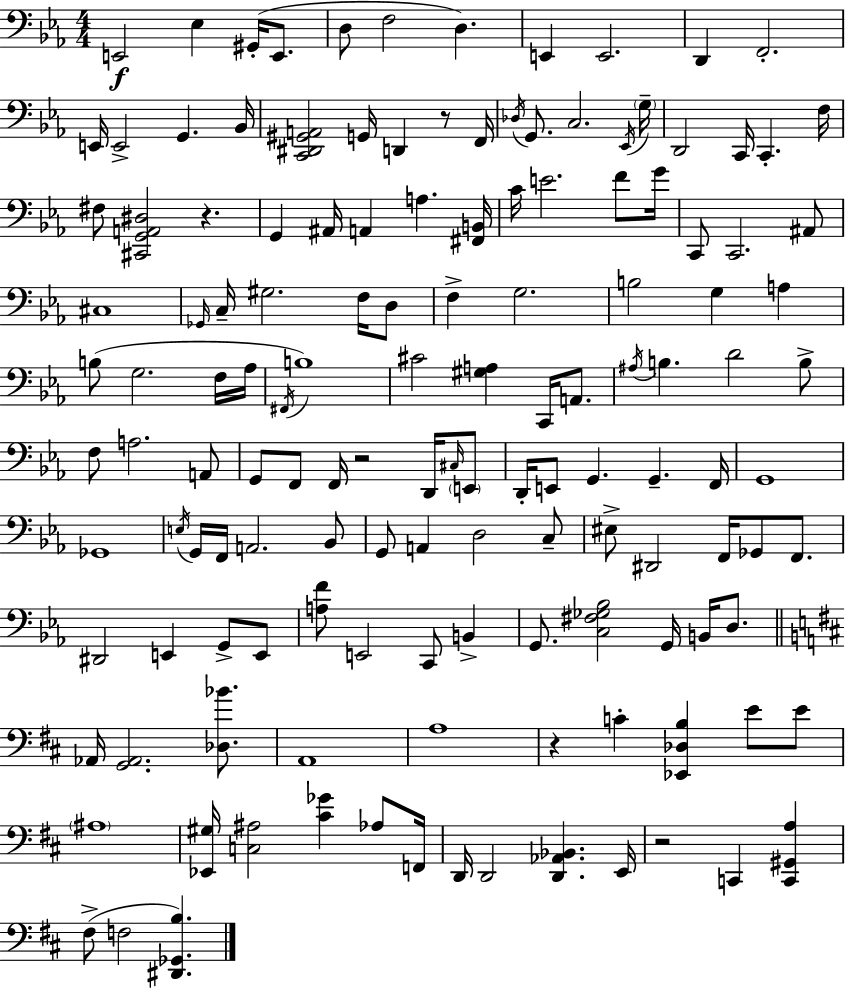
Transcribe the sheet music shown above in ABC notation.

X:1
T:
M:4/4
L:1/8
K:Cm clef=bass
!f!=E,,4 _E,2 (.^G,,/2 =E,,3/2 | D, F,4 D,3) | =E,,2 =E,,6 | D,,2 .F,,6 |
=E,,/2 !accent!=E,,4 G,,3 B,,/2 | [C,,^D,,^G,,=A,,]4 =G,,/2 =D,,2 z F,,/2 | {/_D,/2} G,,3/2 C,6 {/E,,/2} !tenuto!G,/2 | D,,4 C,,/2 .C,,3 F,/2 |
^F, [^C,,G,,=A,,^D,]4 z3 | G,,2 ^A,,/2 =A,,2 =A,3 [^F,,=B,,]/2 | C/2 =E6 F G/2 | C,, C,,6 ^A,, |
^C,8 | {_G,,/2} !tenuto!C,/2 ^G,6 F,/2 D, | !accent!F,2 G,6 | =B,4 G,2 =A,2 |
(=B, G,6 F,/2 A,/2 | {/^F,,/2} =B,8) | ^C4 [^G,=A,]2 =C,,/2 =A,,3/2 | {/^A,/2} =B,3 D4 !accent!=B, |
F, =A,6 =A,, | G,, F,, F,,/2 z4 D,,/2 {^C,/2} =E,, | .D,,/2 =E,, G,,3 !tenuto!G,,3 F,,/2 | G,,8 |
_G,,8 | {/=E,/2} G,,/2 F,,/2 =A,,6 B,, | G,, =A,,2 D,4 !tenuto!C, | !accent!^E, ^D,,4 F,,/2 _G,, F,,3/2 |
^D,,4 =E,,2 !accent!G,, =E,, | [=A,F] =E,,4 C,, !accent!=B,,2 | G,,3/2 [C,^F,_G,B,]4 =G,,/2 =B,,/2 D,3/2 ||
K:D clef=bass
_A,,/2 [G,,_A,,]6 [_D,_B]3/2 | A,,8 | A,8 | z2 .=C2 [_E,,_D,B,]2 =E =E |
^A,8 | [_E,,^G,]/2 [=C,^A,]4 [^C_G]2 _A, =F,,/2 | D,,/2 D,,4 [D,,_A,,_B,,]3 E,,/2 | z4 =C,,2 [=C,,^G,,A,]2 |
(!accent!F, =F,4 [^D,,_G,,B,]3) |]